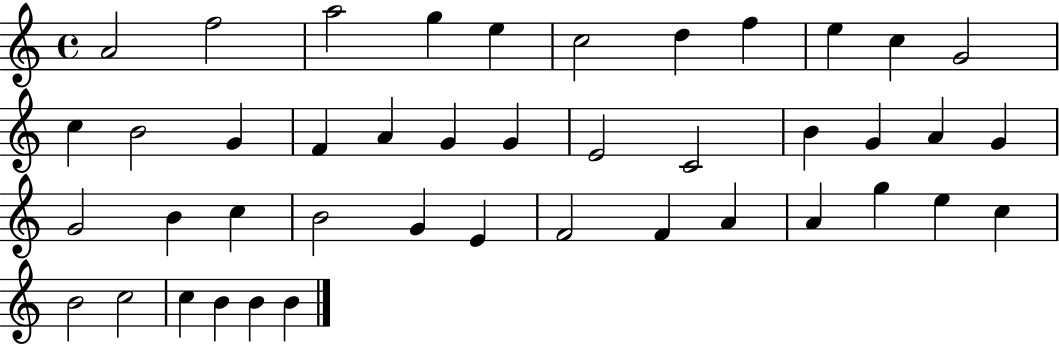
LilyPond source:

{
  \clef treble
  \time 4/4
  \defaultTimeSignature
  \key c \major
  a'2 f''2 | a''2 g''4 e''4 | c''2 d''4 f''4 | e''4 c''4 g'2 | \break c''4 b'2 g'4 | f'4 a'4 g'4 g'4 | e'2 c'2 | b'4 g'4 a'4 g'4 | \break g'2 b'4 c''4 | b'2 g'4 e'4 | f'2 f'4 a'4 | a'4 g''4 e''4 c''4 | \break b'2 c''2 | c''4 b'4 b'4 b'4 | \bar "|."
}